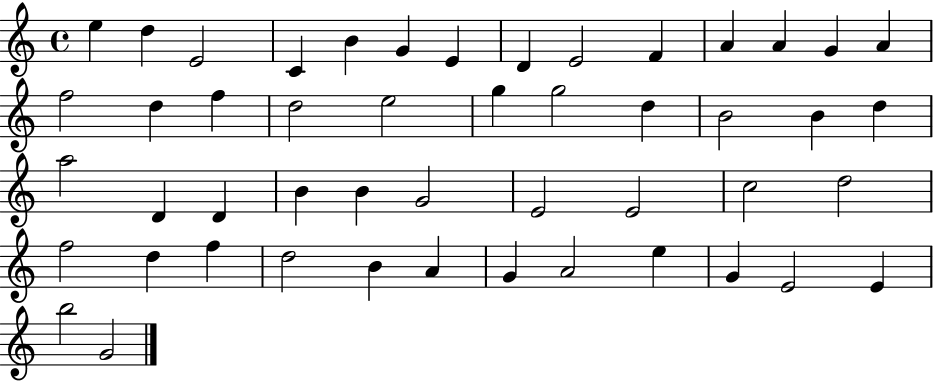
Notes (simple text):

E5/q D5/q E4/h C4/q B4/q G4/q E4/q D4/q E4/h F4/q A4/q A4/q G4/q A4/q F5/h D5/q F5/q D5/h E5/h G5/q G5/h D5/q B4/h B4/q D5/q A5/h D4/q D4/q B4/q B4/q G4/h E4/h E4/h C5/h D5/h F5/h D5/q F5/q D5/h B4/q A4/q G4/q A4/h E5/q G4/q E4/h E4/q B5/h G4/h